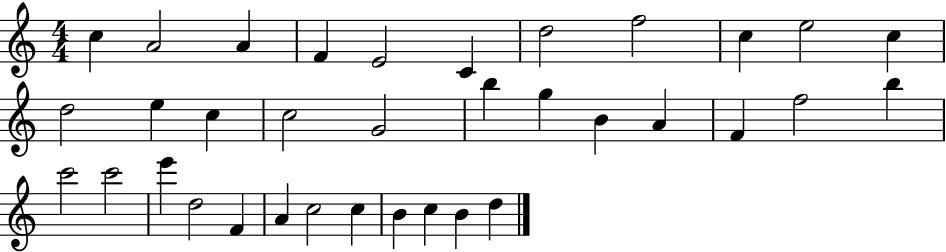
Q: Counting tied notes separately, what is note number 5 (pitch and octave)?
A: E4